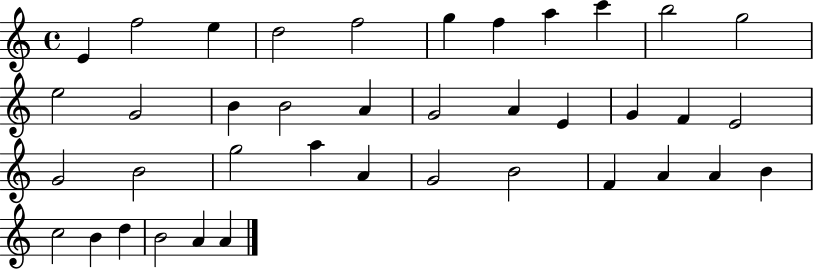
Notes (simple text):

E4/q F5/h E5/q D5/h F5/h G5/q F5/q A5/q C6/q B5/h G5/h E5/h G4/h B4/q B4/h A4/q G4/h A4/q E4/q G4/q F4/q E4/h G4/h B4/h G5/h A5/q A4/q G4/h B4/h F4/q A4/q A4/q B4/q C5/h B4/q D5/q B4/h A4/q A4/q